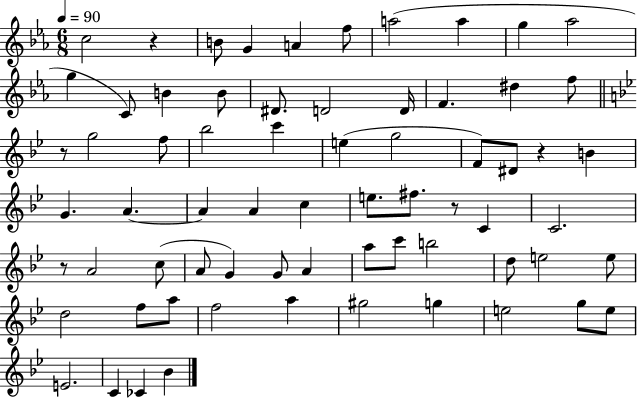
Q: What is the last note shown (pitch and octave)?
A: Bb4